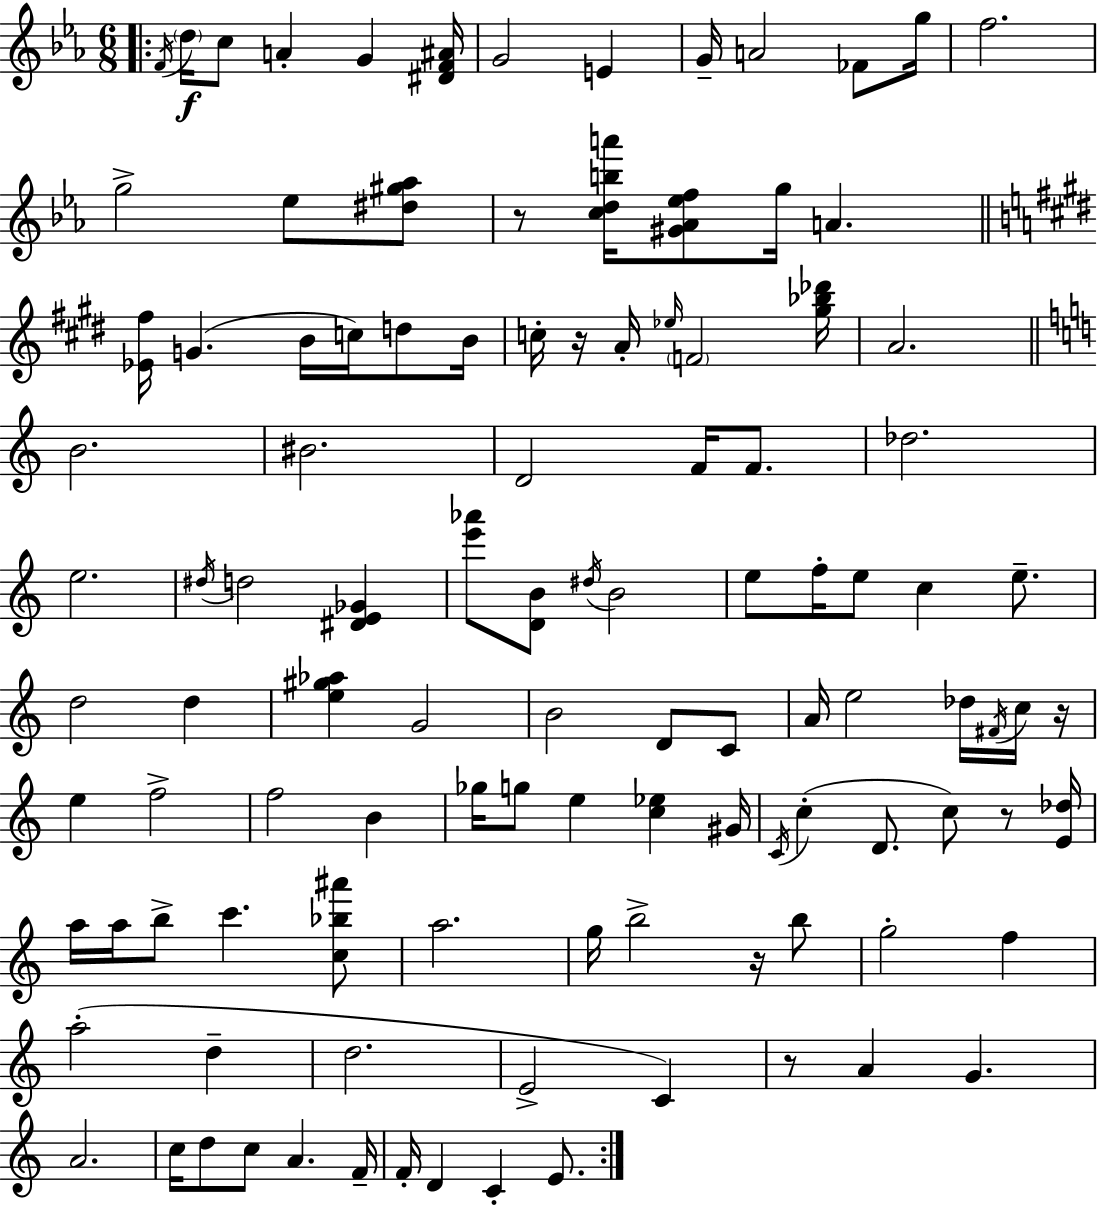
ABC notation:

X:1
T:
M:6/8
L:1/8
K:Eb
|: {/F/2} !f!d/2 c .=A2 G2 [^DF^A]/2 | G4 =E2 | !tenuto!G/2 =A4 _F g/2 | f6 |
!accent!g4 e [^d^ga] | z [cd=b=a']/2 [^G_Aef] =g/2 =A3 ||
K:E
[_Ef]/2 (=G3 B/2 =c/2) =d B/2 | .=c/2 z/2 .A/2 {_e/2} =F4 [g_b_d']/2 | A6 ||
K:C
B6 | ^B6 | D4 F/2 F3/2 | _d6 |
e6 | {/^d/2} =d4 [^DE_G]2 | [e'_a'] [DB] {/^d/2} B4 | e .f/2 e c2 !tenuto!e3/2 |
d4 d2 | [e^g_a]2 =G4 | B4 D C | A/2 e4 _d/2 {/^F/2} c/2 z/2 |
e2 !accent!f4 | f4 B2 | _g/2 =g e2 [c_e]2 ^G/2 | {/C/2} (.c2 D3/2 c) z [E_d]/2 |
a/2 a/2 !accent!b c'3 [c_b^a'] | a6 | g/2 !accent!b4 z/2 b | .g4 f2 |
(.a4 !tenuto!d2 | d6 | !accent!E4 C2) | z A2 G3 |
A6 | c/2 d c A3 !tenuto!F/2 | .F/2 D2 .C2 E3/2 :|